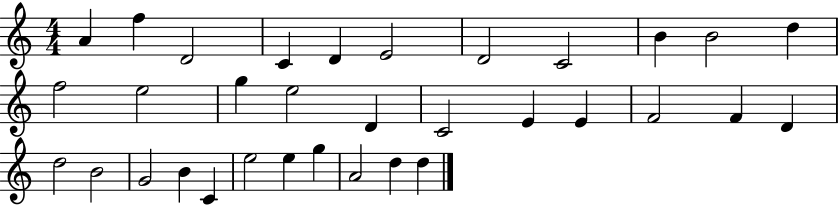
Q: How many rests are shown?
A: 0